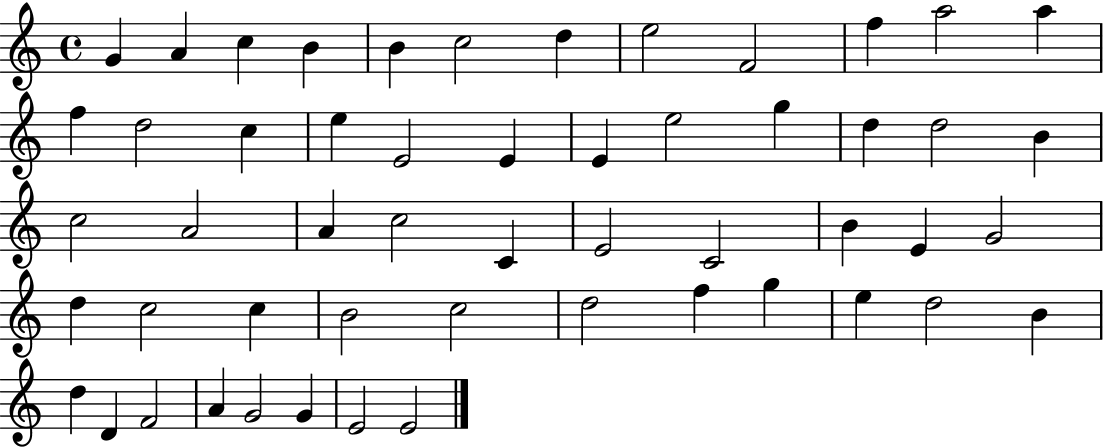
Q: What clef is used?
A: treble